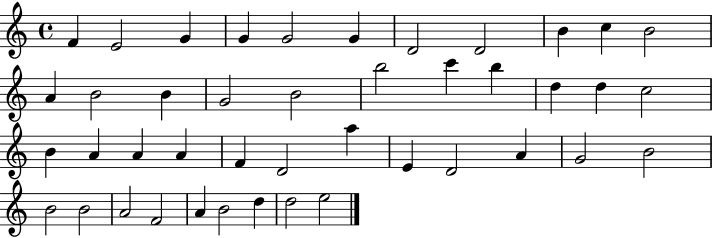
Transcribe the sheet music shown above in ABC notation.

X:1
T:
M:C
L:1/8
K:C
F2 E4 G2 | G2 G4 G2 | D4 D4 | B2 c2 B4 |
A2 B4 B2 | G4 B4 | b4 c'2 b2 | d2 d2 c4 |
B2 A2 A2 A2 | F2 D4 a2 | E2 D4 A2 | G4 B4 |
B4 B4 | A4 F4 | A2 B4 d2 | d4 e4 |]